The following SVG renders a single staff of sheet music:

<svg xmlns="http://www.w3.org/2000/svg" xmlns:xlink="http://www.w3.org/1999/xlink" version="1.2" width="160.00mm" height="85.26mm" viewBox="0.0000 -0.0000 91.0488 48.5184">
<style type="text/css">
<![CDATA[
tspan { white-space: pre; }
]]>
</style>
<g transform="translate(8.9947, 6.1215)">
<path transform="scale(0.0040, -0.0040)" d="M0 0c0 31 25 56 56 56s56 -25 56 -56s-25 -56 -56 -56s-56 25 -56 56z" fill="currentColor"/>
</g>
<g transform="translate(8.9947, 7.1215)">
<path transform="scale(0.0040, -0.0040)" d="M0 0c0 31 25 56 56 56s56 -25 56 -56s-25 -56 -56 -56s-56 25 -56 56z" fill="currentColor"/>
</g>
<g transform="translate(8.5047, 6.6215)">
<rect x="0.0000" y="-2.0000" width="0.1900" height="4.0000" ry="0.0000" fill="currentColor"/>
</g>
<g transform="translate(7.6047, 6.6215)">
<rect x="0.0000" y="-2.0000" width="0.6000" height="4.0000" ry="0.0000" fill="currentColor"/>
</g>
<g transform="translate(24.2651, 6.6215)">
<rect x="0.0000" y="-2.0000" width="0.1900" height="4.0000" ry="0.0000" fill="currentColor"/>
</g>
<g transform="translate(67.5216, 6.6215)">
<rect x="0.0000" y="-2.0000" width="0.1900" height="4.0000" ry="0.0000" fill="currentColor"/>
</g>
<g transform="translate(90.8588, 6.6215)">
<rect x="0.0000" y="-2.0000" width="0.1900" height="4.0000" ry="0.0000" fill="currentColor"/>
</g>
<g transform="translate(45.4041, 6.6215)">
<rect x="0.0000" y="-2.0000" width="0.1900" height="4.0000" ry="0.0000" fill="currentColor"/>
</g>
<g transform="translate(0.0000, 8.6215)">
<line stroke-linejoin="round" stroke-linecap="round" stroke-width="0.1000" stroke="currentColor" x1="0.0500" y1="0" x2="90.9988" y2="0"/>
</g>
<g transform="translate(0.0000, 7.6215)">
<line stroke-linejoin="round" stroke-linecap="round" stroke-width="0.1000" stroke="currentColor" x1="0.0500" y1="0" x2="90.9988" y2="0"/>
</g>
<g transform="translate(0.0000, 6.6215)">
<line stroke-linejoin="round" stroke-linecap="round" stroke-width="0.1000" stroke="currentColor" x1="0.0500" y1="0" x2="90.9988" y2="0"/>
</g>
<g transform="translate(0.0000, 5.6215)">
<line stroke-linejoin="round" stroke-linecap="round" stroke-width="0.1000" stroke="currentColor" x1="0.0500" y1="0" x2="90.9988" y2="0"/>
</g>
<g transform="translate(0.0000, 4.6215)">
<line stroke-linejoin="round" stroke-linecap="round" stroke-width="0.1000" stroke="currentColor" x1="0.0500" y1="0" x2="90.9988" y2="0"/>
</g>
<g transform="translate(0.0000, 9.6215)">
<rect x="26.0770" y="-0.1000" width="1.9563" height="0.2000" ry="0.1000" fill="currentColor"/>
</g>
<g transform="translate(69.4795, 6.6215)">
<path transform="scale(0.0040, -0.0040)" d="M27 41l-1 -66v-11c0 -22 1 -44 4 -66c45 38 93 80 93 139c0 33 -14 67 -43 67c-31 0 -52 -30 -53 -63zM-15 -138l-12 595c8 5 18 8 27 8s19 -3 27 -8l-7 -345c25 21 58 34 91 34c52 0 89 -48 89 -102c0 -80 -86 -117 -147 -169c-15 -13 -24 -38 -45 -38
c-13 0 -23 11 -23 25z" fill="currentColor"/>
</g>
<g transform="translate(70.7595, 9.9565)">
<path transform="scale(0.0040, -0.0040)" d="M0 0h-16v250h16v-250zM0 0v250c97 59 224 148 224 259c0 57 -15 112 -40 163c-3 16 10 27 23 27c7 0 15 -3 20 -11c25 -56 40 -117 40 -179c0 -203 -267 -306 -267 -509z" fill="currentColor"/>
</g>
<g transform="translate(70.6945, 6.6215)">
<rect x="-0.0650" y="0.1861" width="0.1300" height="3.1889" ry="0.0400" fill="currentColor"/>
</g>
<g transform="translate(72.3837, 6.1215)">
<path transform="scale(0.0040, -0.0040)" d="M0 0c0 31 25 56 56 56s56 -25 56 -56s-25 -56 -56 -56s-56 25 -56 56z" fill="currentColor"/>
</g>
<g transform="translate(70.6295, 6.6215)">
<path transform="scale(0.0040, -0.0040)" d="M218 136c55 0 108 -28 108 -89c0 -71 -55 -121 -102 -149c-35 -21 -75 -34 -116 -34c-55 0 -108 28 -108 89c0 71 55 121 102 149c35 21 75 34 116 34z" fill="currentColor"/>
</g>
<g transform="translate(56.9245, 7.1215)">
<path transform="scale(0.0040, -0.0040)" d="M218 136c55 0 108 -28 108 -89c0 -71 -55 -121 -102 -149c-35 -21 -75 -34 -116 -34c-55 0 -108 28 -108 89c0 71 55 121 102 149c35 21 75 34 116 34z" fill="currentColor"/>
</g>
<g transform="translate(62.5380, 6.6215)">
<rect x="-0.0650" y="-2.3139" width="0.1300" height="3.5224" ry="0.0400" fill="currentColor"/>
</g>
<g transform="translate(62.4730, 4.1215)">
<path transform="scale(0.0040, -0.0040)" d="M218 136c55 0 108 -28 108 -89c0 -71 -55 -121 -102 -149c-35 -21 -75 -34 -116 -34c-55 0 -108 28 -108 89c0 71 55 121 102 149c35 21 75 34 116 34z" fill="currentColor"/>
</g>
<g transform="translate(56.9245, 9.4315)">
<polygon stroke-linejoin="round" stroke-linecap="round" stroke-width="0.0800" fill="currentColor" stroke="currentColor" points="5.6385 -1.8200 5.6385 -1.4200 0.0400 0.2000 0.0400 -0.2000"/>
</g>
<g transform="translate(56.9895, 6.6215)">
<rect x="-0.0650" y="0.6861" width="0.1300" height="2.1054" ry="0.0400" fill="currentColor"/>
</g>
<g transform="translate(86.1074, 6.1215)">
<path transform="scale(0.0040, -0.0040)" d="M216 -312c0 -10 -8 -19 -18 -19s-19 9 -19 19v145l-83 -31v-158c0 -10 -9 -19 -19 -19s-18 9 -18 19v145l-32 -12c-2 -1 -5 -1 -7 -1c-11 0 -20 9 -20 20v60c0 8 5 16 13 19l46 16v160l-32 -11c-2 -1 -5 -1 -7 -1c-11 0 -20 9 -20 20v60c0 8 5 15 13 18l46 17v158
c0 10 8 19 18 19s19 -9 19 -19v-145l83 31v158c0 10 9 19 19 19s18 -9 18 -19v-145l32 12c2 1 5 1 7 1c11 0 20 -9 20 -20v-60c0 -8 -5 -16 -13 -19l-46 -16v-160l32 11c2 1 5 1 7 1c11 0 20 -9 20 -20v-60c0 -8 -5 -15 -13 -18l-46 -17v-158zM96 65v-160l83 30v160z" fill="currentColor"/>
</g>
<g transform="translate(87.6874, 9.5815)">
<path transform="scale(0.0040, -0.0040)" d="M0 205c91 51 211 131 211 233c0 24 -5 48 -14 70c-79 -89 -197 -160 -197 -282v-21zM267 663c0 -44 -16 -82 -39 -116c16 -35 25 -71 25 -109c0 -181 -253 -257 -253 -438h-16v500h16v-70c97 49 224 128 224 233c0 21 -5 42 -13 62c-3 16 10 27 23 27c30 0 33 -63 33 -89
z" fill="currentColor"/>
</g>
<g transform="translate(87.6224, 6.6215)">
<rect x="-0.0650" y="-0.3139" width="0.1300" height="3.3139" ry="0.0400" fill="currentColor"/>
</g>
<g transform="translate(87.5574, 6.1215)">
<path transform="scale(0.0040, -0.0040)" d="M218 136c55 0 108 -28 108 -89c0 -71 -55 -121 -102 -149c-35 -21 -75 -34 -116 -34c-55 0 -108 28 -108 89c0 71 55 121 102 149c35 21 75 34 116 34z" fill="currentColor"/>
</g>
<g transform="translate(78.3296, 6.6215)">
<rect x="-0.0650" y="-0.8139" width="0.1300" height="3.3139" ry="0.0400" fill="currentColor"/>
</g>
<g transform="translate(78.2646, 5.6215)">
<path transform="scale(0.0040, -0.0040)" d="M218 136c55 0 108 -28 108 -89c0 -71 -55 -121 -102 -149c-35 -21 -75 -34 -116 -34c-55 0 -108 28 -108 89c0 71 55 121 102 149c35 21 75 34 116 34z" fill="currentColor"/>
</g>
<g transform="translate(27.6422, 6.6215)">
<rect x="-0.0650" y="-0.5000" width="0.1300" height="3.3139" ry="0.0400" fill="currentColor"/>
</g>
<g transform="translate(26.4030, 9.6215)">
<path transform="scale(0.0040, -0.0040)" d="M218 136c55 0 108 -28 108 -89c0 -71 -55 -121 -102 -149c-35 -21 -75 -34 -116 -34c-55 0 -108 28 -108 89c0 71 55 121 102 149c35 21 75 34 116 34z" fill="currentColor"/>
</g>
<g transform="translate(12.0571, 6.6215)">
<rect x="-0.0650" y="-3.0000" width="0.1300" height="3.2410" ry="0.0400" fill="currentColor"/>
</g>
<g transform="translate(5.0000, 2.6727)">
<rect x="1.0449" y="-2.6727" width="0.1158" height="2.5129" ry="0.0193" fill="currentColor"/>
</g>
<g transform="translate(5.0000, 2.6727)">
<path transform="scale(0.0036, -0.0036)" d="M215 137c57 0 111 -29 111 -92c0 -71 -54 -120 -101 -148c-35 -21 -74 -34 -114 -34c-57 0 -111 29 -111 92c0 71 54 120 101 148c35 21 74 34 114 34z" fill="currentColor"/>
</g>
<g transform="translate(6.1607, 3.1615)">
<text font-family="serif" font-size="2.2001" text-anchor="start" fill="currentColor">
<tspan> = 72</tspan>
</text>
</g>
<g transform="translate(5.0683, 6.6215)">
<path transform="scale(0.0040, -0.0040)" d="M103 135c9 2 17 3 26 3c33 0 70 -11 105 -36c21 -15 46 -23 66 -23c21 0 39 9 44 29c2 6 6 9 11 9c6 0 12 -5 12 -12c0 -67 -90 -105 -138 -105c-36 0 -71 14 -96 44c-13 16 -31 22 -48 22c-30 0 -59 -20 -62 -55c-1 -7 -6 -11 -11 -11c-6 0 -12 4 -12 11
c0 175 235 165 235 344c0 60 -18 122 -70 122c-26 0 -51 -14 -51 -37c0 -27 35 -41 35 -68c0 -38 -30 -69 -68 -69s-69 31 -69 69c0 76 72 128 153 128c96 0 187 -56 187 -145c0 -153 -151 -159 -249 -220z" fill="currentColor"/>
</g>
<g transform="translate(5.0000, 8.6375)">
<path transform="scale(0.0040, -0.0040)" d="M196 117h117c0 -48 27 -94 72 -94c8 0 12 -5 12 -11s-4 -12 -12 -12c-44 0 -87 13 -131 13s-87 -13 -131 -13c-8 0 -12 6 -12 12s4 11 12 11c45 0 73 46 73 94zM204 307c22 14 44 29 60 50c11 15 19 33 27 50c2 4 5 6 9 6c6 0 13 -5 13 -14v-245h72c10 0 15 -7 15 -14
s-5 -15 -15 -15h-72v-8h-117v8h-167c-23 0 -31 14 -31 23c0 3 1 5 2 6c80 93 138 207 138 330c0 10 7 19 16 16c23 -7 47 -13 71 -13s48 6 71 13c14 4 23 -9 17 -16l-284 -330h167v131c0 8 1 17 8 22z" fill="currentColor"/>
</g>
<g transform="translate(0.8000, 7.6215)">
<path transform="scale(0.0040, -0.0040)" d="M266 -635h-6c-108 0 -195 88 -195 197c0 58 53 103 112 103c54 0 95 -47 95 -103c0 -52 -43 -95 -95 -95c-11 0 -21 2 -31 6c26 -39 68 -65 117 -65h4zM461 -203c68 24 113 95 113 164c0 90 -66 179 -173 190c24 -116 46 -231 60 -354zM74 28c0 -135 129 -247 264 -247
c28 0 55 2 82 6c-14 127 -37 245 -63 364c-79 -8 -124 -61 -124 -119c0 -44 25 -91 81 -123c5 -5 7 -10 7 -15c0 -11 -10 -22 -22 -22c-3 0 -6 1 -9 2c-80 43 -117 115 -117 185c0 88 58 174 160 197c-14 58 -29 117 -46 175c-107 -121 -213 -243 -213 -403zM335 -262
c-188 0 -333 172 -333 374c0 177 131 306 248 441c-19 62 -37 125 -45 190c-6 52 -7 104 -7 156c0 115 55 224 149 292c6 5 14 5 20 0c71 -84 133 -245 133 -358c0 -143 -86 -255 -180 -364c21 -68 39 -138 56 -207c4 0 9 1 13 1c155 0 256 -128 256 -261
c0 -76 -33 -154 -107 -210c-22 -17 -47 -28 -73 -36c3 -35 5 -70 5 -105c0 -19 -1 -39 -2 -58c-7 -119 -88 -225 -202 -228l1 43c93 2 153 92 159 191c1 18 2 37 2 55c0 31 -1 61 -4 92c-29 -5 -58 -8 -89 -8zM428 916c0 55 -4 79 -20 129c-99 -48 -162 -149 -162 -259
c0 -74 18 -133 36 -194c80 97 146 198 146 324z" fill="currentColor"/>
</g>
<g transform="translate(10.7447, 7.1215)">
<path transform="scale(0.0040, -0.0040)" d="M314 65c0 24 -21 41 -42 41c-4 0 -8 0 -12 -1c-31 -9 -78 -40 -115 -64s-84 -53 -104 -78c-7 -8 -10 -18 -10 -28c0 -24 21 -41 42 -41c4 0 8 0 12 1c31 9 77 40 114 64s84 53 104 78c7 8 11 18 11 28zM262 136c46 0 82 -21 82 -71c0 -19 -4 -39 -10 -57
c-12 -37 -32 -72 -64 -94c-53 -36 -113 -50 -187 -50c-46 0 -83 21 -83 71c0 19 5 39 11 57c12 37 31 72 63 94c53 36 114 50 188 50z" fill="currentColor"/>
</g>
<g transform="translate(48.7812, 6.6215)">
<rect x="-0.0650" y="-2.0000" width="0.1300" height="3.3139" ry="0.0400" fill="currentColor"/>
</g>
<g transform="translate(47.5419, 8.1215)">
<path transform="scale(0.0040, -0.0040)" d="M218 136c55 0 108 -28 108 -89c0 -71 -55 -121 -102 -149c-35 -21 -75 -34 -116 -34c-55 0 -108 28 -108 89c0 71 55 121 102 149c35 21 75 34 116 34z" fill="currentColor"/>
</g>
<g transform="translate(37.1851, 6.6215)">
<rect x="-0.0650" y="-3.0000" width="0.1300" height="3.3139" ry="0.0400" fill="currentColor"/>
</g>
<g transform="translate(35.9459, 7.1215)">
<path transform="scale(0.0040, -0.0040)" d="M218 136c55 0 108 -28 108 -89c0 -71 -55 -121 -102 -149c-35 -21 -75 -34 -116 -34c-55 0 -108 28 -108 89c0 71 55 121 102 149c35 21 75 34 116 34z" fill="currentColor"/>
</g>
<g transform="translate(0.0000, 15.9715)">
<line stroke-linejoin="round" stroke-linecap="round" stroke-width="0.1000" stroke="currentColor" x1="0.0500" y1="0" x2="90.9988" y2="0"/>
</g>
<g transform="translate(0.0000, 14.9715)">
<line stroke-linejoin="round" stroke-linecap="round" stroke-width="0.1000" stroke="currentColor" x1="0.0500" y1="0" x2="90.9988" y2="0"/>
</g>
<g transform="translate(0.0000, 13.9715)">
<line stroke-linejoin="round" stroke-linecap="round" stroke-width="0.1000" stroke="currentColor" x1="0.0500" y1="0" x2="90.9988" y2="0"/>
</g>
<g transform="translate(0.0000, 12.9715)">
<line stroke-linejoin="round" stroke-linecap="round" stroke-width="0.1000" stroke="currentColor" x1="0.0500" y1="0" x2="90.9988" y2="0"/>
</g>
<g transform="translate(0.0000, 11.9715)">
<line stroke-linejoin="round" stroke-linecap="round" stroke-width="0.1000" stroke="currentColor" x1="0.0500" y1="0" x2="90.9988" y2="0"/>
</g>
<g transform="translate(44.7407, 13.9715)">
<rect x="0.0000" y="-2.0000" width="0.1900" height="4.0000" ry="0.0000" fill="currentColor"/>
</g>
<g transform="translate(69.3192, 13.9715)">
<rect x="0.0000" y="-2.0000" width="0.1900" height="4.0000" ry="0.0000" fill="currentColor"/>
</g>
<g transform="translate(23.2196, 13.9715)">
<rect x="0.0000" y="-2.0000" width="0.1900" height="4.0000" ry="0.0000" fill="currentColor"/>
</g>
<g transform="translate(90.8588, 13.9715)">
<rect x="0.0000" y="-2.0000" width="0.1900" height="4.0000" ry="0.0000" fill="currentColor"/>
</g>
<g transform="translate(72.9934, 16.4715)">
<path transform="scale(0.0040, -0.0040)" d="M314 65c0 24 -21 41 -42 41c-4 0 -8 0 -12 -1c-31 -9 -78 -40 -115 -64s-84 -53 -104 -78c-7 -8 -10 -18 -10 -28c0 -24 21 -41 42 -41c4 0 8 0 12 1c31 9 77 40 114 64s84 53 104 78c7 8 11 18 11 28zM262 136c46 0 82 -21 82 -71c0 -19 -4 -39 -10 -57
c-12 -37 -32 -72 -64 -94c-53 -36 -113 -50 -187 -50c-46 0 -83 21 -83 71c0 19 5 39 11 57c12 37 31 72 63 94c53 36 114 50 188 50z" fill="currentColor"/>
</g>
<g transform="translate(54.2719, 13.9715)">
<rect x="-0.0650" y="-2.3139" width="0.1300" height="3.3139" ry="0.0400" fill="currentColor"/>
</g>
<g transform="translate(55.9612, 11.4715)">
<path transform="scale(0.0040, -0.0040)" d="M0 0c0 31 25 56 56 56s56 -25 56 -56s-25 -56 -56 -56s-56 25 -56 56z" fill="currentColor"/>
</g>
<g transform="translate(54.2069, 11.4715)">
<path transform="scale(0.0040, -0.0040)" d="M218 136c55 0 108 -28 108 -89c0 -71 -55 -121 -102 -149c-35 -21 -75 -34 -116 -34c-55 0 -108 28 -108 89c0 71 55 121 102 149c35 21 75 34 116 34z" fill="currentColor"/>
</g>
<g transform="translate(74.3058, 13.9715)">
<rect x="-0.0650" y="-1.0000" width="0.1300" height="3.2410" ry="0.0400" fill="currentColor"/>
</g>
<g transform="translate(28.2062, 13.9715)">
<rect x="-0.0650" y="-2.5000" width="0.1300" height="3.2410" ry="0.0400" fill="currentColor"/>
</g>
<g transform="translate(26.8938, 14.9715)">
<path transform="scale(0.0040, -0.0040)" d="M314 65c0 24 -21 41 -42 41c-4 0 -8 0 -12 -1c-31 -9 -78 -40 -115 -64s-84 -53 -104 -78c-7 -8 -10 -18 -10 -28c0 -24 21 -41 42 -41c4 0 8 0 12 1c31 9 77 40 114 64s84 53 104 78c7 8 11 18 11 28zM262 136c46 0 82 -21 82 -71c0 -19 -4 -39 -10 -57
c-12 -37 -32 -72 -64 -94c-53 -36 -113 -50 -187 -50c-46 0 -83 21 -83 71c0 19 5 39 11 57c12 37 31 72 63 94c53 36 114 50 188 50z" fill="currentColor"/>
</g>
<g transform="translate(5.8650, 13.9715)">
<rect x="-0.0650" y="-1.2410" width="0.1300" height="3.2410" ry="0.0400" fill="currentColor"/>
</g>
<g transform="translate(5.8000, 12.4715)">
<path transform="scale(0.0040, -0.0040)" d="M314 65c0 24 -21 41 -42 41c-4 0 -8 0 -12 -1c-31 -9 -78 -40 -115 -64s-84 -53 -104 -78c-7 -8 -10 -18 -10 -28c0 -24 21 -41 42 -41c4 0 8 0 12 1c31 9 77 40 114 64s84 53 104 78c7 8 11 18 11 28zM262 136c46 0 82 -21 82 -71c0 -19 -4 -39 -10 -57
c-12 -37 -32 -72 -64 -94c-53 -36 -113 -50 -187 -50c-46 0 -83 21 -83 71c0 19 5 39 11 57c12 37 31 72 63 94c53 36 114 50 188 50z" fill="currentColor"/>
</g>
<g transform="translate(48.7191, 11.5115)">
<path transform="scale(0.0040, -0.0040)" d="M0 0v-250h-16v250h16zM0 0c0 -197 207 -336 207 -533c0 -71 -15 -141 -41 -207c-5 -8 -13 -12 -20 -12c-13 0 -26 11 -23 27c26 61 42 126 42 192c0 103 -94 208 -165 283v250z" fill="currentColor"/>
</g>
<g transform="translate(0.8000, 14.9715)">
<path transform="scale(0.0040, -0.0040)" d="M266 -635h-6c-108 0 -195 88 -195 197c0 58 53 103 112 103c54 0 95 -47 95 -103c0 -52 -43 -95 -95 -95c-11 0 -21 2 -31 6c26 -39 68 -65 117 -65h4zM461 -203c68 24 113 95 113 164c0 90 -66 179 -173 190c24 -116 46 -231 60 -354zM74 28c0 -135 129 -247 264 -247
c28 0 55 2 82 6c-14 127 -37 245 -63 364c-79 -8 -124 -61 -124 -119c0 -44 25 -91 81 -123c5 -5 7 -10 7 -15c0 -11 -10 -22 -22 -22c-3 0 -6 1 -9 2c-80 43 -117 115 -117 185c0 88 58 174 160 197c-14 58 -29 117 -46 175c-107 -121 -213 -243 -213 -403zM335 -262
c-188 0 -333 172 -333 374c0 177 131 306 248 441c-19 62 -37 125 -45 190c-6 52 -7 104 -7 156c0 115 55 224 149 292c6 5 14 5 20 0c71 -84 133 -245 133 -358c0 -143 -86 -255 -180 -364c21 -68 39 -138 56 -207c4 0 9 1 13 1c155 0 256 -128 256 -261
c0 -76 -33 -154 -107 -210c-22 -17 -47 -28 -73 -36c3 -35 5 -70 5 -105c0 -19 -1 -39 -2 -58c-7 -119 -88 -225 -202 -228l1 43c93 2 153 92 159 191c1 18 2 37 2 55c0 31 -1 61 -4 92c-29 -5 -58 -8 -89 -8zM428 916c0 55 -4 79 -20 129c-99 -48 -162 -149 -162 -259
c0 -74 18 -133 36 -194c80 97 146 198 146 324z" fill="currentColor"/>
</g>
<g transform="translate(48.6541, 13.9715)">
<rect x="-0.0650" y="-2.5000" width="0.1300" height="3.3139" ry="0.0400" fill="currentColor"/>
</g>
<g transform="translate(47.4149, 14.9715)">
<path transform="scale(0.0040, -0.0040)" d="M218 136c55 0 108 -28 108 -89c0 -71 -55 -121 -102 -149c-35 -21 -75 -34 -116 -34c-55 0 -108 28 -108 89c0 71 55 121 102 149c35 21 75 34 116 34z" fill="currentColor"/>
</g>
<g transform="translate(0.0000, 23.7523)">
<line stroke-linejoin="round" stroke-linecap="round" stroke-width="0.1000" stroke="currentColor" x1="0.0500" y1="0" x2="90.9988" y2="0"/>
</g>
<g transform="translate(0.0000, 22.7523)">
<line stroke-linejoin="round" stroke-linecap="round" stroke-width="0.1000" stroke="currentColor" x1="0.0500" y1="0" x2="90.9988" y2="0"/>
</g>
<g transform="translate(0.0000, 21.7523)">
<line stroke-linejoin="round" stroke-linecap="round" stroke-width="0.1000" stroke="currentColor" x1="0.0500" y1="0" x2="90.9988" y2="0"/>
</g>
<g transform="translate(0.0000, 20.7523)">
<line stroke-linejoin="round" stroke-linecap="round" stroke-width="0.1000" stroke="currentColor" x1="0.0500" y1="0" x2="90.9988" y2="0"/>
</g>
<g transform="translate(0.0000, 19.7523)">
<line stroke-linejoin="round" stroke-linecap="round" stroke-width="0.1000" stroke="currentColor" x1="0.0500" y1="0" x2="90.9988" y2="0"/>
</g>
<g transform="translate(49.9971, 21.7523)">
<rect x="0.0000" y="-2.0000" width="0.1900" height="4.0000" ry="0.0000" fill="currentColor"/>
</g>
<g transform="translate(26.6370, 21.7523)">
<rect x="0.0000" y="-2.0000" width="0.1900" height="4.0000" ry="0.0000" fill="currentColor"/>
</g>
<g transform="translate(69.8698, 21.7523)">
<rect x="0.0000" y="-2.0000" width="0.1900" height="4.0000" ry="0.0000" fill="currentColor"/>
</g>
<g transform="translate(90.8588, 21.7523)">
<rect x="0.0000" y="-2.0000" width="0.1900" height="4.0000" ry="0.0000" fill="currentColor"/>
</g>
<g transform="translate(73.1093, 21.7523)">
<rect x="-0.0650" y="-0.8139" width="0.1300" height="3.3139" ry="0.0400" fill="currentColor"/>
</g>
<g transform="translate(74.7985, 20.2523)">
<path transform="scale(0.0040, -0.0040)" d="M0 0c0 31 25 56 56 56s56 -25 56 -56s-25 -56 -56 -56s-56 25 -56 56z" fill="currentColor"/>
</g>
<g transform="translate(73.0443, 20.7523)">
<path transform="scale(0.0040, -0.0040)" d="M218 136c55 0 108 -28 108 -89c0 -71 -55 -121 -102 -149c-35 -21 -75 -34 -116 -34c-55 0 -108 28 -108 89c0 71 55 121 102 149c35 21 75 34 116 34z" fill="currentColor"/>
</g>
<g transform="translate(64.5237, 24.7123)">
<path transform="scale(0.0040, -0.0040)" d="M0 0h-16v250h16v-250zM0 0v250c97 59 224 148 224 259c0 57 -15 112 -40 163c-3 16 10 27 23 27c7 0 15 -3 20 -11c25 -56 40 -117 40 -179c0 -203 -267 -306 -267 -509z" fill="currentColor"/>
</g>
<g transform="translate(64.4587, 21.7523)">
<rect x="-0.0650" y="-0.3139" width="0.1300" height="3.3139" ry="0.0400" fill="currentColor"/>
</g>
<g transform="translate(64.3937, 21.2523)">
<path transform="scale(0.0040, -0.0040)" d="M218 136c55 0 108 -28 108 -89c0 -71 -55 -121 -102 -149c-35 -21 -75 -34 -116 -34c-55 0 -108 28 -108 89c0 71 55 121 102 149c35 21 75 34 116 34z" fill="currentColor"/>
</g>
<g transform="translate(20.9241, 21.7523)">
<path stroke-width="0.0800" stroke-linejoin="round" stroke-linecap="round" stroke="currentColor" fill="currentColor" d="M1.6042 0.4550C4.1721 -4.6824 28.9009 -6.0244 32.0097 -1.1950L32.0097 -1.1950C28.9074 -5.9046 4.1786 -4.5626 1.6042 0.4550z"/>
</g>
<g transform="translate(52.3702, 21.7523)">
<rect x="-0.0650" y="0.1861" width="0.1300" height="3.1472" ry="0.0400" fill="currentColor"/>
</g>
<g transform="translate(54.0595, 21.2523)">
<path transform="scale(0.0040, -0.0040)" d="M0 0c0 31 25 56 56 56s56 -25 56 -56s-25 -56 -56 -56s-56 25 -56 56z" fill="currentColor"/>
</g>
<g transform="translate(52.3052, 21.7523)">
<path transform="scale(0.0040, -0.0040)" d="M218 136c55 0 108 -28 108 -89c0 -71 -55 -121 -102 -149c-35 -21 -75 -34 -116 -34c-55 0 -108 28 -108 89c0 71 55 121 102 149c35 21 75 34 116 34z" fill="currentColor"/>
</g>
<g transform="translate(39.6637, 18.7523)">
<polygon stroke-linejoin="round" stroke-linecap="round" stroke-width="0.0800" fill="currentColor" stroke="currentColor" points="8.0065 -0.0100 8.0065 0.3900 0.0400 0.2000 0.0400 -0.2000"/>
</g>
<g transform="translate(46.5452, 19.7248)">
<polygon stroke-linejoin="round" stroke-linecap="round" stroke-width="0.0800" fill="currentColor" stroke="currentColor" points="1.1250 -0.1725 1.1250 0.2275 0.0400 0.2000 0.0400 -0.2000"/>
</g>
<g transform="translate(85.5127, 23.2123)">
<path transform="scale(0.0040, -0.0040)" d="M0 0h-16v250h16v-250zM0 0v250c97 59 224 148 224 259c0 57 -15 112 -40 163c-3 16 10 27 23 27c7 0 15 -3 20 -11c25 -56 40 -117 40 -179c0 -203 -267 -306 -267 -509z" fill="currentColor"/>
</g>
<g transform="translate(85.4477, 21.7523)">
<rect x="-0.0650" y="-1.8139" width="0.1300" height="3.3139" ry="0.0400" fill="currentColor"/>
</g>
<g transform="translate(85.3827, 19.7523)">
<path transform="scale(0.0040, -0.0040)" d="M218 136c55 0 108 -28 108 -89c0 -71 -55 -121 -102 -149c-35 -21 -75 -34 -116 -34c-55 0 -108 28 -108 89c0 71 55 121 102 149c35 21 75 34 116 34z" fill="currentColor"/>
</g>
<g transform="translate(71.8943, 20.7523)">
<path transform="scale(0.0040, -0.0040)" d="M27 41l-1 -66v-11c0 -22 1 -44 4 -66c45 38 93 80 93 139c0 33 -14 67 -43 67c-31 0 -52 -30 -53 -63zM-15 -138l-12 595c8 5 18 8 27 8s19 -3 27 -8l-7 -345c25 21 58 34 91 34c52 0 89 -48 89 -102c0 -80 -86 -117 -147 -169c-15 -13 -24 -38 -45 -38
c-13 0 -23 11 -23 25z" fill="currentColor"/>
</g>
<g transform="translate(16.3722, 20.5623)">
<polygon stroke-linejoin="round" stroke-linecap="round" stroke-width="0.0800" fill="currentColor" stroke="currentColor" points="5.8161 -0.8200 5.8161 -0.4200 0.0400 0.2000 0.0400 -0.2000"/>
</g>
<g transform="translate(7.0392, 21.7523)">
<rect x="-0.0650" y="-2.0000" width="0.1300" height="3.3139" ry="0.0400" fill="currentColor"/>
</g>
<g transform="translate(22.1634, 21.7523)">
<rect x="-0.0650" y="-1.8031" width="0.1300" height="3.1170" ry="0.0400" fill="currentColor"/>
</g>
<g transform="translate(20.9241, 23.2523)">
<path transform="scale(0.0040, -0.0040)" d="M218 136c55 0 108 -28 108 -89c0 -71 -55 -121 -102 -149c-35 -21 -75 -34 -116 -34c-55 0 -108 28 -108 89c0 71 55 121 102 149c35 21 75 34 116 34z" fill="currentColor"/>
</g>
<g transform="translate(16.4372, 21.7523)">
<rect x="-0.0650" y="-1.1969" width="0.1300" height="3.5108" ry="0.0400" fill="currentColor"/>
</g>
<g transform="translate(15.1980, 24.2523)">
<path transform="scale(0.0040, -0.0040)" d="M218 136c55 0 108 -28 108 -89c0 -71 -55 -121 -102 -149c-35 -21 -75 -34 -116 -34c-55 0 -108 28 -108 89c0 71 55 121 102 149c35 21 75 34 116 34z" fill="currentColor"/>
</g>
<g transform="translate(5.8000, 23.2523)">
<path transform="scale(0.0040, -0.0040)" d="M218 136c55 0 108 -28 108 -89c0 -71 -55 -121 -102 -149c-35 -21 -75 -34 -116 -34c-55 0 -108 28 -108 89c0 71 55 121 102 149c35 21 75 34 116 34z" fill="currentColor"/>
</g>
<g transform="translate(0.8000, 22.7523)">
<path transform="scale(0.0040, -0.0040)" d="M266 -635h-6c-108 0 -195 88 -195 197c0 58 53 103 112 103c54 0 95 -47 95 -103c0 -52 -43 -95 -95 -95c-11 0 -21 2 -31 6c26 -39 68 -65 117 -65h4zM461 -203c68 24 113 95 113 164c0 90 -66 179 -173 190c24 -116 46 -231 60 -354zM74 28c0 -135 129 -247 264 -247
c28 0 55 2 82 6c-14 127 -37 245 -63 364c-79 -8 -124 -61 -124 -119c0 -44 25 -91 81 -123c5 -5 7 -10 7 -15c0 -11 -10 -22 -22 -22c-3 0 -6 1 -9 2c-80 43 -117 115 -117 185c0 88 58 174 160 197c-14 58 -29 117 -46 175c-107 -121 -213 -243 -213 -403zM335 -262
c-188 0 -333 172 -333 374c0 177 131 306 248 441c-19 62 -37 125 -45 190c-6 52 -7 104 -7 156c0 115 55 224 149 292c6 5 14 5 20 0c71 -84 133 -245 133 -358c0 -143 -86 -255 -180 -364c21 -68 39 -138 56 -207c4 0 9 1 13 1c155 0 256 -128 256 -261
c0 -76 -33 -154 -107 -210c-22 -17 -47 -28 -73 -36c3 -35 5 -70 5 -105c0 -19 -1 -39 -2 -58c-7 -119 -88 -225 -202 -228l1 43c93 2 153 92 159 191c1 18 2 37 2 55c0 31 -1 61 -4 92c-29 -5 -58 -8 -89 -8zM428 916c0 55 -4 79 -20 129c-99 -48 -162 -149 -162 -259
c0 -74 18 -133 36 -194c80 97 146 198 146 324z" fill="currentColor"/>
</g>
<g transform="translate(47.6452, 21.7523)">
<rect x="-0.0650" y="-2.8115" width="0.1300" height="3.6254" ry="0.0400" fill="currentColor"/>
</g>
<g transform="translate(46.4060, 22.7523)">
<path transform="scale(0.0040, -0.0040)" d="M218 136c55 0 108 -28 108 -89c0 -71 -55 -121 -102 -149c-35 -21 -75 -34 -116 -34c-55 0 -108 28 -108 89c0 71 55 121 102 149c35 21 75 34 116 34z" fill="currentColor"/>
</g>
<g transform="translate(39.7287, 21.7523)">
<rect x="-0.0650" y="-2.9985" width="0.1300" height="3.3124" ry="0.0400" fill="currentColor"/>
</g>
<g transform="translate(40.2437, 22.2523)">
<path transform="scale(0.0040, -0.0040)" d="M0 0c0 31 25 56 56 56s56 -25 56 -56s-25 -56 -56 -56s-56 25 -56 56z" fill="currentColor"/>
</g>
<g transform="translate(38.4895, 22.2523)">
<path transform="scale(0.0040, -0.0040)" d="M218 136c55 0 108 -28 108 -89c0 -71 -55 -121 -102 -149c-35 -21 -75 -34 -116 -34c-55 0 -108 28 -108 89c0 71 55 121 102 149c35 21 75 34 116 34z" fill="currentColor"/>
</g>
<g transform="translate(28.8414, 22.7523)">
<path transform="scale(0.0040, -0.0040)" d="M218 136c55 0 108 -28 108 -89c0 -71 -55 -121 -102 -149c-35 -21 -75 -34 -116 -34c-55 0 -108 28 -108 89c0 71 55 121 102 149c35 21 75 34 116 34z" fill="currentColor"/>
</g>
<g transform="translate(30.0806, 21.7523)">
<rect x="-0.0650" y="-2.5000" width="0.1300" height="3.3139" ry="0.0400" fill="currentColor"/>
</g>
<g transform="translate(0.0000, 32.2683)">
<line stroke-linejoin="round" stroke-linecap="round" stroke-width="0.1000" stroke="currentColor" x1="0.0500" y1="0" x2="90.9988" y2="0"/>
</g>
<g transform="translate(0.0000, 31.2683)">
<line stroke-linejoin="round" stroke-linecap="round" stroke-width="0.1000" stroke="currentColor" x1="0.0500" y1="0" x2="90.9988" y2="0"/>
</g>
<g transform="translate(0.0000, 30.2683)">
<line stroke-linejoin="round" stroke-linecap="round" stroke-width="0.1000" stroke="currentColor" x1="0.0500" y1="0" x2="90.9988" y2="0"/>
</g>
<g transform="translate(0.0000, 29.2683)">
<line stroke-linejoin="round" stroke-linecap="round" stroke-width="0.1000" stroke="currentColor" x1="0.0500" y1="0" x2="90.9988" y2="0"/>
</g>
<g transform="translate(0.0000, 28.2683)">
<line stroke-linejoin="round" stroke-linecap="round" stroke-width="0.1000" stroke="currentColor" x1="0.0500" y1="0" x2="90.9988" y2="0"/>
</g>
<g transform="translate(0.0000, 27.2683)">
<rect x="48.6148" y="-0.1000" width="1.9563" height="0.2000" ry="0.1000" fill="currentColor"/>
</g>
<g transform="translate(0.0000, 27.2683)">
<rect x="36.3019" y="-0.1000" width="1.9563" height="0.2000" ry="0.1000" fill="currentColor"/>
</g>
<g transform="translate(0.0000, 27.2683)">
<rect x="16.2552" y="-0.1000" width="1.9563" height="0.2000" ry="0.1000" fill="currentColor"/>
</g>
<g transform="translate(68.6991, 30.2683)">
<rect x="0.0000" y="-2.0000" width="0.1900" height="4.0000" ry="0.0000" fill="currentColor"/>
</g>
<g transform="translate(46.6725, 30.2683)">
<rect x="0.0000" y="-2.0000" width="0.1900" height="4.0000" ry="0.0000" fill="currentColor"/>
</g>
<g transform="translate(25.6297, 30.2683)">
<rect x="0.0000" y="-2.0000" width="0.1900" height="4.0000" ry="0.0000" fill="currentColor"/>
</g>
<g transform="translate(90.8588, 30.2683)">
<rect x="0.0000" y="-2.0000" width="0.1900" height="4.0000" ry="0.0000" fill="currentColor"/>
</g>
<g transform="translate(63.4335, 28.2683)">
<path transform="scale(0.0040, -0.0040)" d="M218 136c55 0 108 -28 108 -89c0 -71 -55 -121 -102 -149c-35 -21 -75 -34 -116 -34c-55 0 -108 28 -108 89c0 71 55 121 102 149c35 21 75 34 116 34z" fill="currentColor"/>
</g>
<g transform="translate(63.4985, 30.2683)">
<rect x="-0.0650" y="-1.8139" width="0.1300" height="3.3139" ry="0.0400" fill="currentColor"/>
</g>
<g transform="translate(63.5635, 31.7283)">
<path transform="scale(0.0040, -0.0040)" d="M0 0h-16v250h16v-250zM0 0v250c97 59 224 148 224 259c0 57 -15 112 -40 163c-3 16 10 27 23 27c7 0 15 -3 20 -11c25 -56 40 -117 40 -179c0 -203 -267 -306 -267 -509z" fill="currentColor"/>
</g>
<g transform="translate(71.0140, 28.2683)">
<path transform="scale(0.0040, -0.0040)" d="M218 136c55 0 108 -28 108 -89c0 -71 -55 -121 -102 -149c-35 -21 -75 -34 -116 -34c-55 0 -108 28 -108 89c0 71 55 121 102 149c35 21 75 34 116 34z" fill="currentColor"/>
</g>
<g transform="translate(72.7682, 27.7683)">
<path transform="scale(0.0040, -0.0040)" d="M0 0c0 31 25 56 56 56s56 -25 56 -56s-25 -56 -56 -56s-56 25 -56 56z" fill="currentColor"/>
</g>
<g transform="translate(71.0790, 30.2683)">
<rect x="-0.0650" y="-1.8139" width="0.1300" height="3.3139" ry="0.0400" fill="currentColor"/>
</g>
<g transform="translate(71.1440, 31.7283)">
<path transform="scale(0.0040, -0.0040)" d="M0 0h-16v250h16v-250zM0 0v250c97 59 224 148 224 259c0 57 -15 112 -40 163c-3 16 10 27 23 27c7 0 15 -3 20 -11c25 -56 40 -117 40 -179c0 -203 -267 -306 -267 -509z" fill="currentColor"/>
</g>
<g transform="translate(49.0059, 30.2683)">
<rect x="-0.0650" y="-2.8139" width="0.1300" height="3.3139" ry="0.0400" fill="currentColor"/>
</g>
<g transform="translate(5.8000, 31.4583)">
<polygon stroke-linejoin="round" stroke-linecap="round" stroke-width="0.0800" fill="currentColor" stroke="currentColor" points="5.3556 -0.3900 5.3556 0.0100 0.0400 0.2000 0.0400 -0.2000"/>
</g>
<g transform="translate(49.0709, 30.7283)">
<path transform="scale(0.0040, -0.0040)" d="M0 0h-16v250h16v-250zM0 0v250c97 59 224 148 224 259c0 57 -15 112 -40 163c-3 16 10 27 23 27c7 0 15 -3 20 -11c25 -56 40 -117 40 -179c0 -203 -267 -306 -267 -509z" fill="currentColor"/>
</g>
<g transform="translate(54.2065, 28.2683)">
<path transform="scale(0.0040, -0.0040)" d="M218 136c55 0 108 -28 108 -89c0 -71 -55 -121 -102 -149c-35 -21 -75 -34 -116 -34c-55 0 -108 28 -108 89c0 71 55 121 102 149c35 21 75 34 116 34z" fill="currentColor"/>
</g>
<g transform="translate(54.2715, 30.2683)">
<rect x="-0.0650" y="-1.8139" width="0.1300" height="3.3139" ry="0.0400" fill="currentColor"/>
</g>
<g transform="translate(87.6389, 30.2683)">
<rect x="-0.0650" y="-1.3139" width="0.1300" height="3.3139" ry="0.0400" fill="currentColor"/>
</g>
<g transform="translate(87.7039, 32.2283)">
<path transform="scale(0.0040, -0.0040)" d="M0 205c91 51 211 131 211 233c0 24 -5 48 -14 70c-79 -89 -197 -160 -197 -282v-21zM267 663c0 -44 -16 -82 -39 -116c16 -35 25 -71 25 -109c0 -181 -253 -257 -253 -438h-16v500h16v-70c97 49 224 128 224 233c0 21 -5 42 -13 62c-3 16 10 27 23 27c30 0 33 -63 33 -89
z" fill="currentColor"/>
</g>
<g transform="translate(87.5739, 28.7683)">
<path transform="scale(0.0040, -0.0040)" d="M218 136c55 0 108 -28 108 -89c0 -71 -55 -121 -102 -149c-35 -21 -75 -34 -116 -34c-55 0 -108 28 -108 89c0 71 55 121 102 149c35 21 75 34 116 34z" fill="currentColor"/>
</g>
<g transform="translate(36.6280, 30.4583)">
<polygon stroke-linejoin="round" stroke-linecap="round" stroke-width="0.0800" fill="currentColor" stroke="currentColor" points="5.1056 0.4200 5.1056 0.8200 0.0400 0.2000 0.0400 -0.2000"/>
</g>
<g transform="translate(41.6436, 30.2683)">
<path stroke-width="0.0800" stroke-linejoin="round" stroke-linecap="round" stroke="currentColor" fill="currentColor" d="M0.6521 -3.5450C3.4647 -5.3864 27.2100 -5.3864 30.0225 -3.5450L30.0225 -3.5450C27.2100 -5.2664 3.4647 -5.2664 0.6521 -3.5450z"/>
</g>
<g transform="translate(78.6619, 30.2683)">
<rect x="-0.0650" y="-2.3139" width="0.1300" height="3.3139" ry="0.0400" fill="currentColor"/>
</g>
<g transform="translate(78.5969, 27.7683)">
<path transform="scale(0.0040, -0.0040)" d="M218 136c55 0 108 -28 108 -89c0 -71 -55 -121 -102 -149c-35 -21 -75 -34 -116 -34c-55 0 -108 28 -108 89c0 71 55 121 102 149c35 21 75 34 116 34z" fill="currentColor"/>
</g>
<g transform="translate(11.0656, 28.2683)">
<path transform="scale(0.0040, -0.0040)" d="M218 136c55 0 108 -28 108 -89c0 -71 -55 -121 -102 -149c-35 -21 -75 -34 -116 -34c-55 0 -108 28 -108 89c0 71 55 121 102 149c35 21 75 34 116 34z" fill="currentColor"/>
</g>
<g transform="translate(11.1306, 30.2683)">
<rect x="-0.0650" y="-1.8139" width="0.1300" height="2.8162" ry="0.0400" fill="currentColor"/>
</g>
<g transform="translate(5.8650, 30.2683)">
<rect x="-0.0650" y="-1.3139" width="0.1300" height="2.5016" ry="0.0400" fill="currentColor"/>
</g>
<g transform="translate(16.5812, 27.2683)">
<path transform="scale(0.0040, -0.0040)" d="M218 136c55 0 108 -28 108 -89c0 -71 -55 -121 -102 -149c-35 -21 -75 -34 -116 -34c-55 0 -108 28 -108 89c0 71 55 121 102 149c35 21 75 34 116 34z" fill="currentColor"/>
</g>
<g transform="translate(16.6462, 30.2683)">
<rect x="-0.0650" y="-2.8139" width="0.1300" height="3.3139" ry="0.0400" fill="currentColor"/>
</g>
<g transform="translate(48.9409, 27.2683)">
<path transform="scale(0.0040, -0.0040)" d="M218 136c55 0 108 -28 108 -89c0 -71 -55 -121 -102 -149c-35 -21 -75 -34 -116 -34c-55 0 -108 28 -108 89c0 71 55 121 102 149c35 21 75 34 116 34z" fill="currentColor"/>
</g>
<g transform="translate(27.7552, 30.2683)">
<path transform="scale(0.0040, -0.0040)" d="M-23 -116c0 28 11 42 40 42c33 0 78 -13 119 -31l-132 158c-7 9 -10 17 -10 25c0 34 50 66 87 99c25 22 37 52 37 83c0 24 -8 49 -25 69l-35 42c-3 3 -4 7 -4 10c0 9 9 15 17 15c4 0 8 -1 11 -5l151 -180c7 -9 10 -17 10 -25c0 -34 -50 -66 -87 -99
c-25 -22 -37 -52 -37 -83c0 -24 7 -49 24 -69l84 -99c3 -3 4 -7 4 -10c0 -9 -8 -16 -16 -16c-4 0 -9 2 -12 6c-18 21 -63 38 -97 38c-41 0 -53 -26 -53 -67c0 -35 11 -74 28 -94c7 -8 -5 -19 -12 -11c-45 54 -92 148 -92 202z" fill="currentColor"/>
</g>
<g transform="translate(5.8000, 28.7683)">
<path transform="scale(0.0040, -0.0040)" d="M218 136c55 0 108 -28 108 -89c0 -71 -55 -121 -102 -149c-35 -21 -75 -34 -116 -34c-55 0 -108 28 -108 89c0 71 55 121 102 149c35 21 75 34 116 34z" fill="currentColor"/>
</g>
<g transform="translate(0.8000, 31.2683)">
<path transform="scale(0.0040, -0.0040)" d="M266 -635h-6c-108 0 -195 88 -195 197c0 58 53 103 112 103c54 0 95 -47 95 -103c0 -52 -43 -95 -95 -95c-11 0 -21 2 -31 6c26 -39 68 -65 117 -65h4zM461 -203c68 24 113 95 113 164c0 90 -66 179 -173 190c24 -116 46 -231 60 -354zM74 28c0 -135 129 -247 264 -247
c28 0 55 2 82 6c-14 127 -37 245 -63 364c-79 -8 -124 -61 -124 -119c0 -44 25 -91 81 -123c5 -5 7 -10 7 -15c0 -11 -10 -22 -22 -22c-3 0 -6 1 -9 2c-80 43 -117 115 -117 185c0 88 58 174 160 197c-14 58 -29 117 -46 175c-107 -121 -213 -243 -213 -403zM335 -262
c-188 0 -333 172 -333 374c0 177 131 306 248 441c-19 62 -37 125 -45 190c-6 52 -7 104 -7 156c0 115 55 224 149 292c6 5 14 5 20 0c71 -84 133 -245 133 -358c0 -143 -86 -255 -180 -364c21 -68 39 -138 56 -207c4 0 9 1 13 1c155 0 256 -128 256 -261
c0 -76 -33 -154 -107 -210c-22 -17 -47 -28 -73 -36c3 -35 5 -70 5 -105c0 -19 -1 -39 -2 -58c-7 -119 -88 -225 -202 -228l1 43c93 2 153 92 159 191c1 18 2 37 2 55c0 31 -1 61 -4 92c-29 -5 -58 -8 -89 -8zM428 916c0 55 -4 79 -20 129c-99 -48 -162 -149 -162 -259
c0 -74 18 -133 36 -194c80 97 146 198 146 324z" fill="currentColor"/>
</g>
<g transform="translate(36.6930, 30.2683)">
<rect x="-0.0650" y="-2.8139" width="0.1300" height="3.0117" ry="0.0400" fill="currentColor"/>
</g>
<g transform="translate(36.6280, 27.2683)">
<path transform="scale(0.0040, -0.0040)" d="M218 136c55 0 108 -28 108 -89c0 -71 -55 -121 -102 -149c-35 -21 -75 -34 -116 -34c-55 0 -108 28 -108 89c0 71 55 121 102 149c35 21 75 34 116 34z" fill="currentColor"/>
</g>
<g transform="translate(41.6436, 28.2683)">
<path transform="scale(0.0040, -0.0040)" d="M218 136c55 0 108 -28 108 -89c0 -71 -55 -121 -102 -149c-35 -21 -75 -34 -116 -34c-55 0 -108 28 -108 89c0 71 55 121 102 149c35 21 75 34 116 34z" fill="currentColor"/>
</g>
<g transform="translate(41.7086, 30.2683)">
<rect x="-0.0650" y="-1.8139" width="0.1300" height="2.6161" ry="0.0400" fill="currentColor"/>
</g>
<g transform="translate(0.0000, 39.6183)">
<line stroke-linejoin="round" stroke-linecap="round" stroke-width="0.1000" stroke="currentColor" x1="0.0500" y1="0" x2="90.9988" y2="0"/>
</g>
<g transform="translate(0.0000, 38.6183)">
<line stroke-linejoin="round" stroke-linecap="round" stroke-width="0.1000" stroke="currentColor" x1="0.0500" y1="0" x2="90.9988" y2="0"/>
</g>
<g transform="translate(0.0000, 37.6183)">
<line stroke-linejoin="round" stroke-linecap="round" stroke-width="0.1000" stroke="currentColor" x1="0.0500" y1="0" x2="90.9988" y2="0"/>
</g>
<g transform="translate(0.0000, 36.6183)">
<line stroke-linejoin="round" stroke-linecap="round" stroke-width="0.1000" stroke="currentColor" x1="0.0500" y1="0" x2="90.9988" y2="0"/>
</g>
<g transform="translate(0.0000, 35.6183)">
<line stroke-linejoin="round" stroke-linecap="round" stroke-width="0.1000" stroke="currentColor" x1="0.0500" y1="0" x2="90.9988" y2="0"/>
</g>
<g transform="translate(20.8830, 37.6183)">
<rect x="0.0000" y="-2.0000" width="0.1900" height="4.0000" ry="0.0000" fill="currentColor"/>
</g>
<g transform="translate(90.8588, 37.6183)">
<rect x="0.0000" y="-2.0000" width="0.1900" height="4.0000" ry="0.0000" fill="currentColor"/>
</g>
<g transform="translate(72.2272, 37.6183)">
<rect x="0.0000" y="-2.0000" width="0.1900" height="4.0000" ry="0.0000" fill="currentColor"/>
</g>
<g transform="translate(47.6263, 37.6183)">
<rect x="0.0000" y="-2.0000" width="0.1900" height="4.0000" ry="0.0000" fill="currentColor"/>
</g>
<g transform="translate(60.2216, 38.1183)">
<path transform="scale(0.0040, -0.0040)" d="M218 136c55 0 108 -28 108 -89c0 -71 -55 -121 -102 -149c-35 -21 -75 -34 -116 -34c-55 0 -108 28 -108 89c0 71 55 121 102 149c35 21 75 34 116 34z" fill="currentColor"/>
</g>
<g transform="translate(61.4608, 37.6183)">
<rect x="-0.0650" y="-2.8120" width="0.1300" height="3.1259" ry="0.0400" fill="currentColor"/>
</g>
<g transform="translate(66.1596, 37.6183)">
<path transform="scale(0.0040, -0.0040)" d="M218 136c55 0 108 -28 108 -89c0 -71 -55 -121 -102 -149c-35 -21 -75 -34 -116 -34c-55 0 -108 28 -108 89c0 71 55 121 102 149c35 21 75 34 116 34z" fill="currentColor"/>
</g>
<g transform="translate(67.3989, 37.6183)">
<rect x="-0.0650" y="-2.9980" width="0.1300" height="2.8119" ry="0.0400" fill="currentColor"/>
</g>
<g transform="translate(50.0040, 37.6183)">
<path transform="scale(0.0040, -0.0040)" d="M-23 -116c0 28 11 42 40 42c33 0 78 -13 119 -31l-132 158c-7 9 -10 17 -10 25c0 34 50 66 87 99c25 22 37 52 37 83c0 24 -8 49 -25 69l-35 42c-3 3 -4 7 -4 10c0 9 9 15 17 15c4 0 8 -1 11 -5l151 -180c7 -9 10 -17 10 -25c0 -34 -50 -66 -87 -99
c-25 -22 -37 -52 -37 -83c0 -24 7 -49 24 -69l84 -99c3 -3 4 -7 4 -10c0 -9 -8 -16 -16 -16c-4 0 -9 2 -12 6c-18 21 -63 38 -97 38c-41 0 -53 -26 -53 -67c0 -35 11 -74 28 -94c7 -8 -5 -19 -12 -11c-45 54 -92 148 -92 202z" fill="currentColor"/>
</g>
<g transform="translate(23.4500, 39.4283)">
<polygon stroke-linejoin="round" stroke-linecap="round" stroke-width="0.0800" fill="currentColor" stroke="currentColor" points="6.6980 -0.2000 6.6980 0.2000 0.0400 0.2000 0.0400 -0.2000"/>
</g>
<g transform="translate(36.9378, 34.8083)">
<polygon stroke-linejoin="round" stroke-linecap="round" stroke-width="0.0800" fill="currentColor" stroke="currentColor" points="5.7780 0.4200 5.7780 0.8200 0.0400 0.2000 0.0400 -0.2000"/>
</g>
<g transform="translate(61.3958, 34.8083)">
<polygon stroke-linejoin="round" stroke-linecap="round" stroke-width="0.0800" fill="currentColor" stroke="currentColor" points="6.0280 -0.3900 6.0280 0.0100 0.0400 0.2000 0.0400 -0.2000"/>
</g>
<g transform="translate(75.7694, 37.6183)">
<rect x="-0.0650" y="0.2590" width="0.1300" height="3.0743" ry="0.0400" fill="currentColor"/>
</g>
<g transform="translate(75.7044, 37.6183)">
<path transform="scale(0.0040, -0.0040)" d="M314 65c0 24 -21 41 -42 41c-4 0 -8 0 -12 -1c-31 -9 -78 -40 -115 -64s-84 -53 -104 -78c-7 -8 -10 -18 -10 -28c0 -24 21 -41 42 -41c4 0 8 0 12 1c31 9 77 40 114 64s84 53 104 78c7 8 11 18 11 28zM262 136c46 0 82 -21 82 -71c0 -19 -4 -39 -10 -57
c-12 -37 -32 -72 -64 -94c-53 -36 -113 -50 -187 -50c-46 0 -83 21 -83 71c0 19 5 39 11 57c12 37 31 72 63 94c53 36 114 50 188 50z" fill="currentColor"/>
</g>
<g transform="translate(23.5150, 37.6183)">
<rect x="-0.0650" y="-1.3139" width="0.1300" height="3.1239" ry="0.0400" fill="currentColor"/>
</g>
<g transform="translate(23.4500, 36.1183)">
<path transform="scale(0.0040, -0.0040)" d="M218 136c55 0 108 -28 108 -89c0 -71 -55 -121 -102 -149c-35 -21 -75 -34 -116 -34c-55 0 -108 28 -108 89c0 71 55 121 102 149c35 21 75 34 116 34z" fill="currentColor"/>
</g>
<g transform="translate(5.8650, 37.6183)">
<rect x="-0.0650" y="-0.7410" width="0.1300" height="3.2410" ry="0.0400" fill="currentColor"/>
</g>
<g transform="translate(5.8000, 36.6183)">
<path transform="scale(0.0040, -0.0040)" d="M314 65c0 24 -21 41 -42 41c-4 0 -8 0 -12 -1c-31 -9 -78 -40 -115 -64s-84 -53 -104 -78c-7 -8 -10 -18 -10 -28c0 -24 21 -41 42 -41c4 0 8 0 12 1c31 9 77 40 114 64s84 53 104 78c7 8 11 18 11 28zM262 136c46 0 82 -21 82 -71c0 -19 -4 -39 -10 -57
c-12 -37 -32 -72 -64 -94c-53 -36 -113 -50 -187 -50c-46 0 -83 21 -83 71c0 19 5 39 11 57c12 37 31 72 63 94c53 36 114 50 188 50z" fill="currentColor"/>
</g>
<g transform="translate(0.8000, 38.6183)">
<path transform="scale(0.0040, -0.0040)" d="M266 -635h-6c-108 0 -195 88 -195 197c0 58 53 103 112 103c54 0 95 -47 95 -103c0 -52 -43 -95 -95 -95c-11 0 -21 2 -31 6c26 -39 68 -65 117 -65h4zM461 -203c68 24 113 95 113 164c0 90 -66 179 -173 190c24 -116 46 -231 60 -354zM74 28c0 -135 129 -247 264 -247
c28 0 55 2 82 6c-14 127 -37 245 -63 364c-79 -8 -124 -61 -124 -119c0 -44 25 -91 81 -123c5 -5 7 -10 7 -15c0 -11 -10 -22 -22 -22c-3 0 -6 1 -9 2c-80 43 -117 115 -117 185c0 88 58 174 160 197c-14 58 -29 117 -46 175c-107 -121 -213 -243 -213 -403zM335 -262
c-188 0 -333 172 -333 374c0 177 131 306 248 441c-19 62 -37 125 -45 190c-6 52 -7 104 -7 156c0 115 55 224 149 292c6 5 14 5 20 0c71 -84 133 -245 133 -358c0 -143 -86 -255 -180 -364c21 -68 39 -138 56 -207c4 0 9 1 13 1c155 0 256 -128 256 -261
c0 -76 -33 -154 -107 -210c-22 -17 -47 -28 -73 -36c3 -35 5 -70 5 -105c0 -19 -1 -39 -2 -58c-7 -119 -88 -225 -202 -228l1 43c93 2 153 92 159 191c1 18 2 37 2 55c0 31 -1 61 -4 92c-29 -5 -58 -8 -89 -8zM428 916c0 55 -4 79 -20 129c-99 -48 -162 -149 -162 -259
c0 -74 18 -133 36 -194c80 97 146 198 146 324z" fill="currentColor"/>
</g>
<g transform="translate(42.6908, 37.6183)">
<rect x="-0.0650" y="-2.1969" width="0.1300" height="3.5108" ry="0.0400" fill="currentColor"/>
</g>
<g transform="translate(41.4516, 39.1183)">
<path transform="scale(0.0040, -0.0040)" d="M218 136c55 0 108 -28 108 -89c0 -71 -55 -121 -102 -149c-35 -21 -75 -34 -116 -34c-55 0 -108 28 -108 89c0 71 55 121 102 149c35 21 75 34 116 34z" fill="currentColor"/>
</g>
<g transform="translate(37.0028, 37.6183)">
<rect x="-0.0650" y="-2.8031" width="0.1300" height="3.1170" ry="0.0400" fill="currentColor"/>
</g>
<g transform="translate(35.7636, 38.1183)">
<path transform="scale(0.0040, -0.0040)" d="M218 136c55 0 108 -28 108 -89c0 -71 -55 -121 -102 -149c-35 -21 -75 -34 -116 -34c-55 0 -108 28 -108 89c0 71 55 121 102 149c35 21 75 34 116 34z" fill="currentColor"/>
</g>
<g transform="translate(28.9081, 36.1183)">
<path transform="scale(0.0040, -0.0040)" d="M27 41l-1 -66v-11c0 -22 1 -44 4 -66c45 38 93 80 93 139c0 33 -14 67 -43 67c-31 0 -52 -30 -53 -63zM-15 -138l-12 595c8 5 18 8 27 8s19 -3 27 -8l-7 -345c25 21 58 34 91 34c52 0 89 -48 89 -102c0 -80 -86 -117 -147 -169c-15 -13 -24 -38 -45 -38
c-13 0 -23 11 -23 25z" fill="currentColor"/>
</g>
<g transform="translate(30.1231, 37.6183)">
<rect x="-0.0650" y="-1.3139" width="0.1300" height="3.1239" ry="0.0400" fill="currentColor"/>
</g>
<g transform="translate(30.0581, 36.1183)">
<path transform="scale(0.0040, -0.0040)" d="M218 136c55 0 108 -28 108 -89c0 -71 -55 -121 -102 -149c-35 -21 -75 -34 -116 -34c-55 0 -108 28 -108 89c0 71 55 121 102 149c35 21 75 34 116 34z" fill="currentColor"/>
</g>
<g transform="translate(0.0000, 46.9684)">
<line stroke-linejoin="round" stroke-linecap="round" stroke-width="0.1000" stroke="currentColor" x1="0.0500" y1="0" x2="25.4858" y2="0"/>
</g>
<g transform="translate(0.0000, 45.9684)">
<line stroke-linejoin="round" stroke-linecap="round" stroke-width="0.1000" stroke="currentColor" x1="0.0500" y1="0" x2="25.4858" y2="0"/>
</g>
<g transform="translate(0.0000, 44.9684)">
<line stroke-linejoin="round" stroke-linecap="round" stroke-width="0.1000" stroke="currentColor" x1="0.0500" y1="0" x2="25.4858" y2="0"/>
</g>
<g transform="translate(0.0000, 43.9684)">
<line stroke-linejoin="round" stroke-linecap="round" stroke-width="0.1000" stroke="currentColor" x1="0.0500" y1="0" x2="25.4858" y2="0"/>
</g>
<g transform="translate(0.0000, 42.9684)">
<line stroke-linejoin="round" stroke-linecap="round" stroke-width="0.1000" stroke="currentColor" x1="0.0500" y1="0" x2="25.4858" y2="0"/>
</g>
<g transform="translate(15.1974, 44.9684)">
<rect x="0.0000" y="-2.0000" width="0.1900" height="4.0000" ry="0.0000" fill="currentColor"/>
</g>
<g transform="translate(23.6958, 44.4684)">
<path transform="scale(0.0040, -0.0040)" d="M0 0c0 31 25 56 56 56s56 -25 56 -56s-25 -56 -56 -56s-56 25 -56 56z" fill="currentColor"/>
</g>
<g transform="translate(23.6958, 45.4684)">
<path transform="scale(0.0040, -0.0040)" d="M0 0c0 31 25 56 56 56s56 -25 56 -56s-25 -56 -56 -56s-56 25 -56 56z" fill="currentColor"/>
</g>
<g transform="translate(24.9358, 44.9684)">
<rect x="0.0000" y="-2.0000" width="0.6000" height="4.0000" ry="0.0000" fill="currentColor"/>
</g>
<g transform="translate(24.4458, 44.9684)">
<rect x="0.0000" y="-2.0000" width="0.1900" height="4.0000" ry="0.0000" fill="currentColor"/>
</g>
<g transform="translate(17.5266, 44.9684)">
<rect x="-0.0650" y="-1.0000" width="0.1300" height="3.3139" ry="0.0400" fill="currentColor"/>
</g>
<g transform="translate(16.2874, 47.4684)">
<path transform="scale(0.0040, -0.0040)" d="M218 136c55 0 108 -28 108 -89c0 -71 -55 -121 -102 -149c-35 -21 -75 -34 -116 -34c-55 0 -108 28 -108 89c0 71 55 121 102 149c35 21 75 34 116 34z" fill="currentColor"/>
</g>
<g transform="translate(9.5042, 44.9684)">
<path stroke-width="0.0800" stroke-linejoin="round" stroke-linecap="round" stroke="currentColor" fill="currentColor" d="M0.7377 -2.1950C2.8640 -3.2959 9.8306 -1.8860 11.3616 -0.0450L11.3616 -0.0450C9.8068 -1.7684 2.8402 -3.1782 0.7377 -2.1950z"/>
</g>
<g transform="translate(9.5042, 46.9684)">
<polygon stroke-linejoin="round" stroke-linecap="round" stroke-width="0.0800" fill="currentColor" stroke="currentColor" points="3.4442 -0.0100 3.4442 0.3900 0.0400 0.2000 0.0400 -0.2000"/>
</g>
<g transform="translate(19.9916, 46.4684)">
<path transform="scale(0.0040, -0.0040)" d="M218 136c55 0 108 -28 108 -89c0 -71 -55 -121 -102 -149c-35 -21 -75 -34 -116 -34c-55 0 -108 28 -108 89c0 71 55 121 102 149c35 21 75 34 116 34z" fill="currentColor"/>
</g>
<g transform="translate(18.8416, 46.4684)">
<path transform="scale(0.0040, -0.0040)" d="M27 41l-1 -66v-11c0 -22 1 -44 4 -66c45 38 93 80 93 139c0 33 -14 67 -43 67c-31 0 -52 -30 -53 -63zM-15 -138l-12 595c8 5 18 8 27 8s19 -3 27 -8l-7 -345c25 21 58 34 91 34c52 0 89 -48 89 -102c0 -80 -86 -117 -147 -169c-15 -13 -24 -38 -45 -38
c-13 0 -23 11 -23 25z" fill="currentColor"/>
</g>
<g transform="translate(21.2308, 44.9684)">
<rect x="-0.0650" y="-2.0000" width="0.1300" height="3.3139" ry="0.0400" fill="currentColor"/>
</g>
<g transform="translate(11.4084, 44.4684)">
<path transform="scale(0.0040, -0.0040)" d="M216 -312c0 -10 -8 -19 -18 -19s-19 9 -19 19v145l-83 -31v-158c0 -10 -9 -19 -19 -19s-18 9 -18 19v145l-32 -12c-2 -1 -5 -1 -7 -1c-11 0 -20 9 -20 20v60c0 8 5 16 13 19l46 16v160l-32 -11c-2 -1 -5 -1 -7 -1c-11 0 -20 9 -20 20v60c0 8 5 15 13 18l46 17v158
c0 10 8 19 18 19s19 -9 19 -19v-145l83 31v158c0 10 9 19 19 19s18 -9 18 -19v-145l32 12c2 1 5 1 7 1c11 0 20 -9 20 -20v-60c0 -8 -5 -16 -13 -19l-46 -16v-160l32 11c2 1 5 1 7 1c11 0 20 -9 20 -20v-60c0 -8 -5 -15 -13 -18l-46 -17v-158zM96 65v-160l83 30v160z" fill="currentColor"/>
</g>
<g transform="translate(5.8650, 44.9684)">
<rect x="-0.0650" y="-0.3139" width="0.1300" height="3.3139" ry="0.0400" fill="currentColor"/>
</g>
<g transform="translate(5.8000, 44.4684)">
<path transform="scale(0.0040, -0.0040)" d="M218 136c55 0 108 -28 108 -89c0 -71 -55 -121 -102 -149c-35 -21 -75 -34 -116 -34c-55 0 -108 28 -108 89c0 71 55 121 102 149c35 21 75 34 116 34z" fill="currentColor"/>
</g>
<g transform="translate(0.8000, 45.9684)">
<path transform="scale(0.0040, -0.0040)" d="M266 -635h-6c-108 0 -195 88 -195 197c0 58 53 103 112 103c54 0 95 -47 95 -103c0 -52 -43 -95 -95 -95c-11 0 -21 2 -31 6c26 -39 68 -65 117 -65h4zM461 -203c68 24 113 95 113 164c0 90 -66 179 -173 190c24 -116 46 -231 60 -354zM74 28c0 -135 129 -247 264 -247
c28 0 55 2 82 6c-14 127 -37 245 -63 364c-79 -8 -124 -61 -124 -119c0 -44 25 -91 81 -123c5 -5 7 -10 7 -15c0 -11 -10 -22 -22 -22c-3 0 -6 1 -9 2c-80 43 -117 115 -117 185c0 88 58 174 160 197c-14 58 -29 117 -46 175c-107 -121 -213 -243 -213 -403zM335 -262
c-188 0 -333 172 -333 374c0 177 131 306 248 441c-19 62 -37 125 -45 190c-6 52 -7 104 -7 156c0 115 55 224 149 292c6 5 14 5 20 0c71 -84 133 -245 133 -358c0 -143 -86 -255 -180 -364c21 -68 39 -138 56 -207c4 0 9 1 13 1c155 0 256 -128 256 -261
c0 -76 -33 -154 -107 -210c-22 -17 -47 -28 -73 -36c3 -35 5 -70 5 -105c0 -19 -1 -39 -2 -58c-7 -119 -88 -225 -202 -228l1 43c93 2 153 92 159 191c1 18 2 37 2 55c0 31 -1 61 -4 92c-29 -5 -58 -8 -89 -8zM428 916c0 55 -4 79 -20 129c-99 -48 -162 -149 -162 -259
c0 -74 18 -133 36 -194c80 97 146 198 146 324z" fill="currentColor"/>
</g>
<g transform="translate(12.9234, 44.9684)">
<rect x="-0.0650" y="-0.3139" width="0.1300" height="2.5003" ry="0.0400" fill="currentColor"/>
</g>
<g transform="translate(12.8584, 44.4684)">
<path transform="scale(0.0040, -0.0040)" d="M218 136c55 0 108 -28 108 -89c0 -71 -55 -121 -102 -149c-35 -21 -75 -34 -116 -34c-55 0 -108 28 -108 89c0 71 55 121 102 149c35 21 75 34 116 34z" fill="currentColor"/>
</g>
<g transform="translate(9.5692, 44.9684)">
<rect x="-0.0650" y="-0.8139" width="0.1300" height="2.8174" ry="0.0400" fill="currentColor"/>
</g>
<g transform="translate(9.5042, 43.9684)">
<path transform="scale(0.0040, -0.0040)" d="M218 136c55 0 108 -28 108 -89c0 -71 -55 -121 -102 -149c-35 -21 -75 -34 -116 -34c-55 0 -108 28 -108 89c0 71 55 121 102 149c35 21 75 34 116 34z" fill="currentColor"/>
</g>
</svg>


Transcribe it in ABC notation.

X:1
T:
M:2/4
L:1/8
Q:1/4=72
K:C
|: A4 | C2 A2 | F2 A g | _B3/2 d2 ^c/2 |
e4 | G4 | G g3 | D4 |
F2 D (F | G2 A3/2 G/2 | B3) c | _d3 f |
e f a2 | z2 a (f | a f2 f | f3/2) g2 e/2 |
d4 | e _e A F | z2 A B | B4 |
c2 (d ^c | D2 _F2) :|